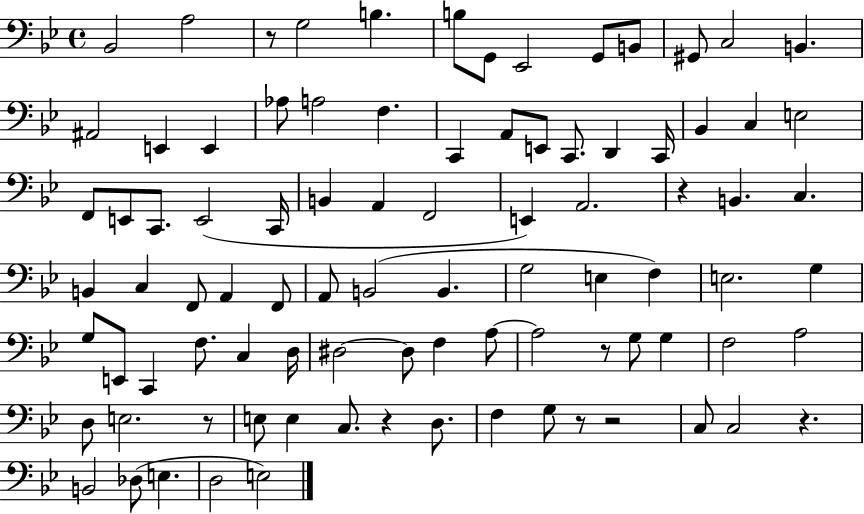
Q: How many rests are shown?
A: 8